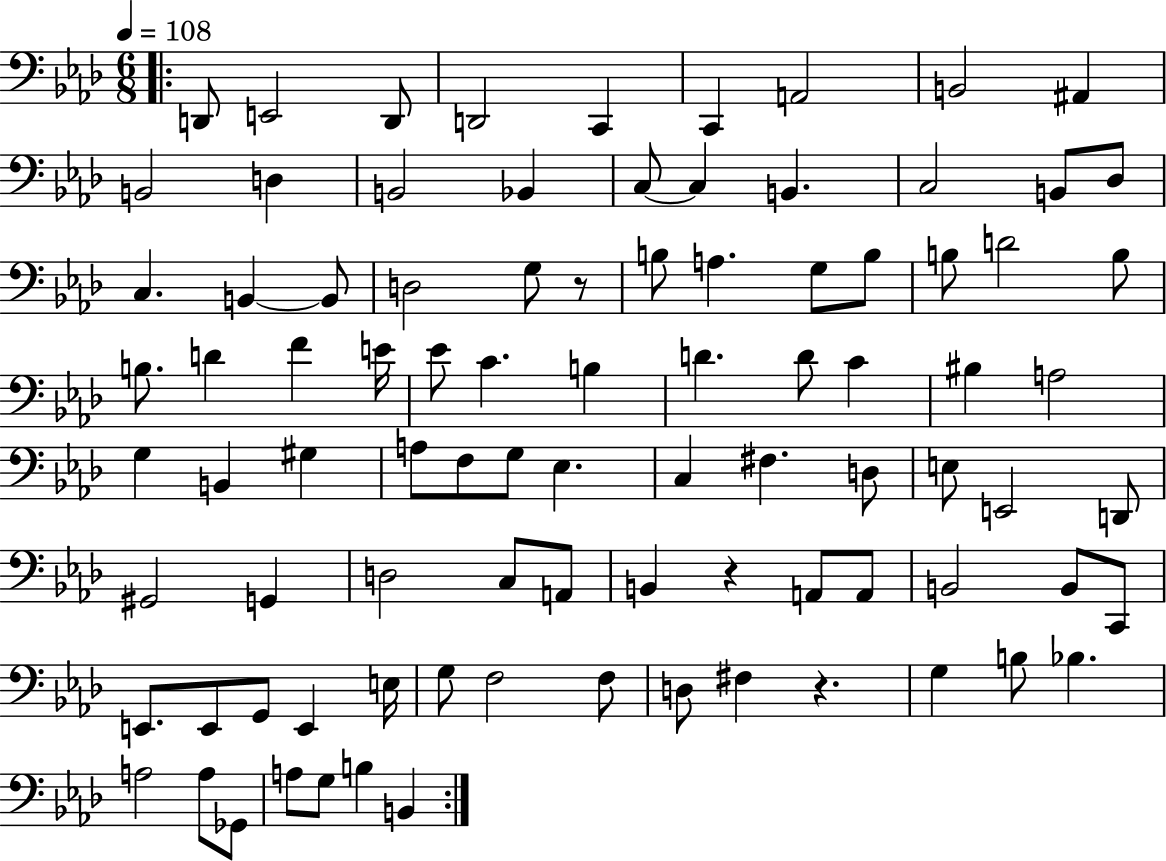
{
  \clef bass
  \numericTimeSignature
  \time 6/8
  \key aes \major
  \tempo 4 = 108
  \repeat volta 2 { \bar ".|:" d,8 e,2 d,8 | d,2 c,4 | c,4 a,2 | b,2 ais,4 | \break b,2 d4 | b,2 bes,4 | c8~ c4 b,4. | c2 b,8 des8 | \break c4. b,4~ b,8 | d2 g8 r8 | b8 a4. g8 b8 | b8 d'2 b8 | \break b8. d'4 f'4 e'16 | ees'8 c'4. b4 | d'4. d'8 c'4 | bis4 a2 | \break g4 b,4 gis4 | a8 f8 g8 ees4. | c4 fis4. d8 | e8 e,2 d,8 | \break gis,2 g,4 | d2 c8 a,8 | b,4 r4 a,8 a,8 | b,2 b,8 c,8 | \break e,8. e,8 g,8 e,4 e16 | g8 f2 f8 | d8 fis4 r4. | g4 b8 bes4. | \break a2 a8 ges,8 | a8 g8 b4 b,4 | }
}